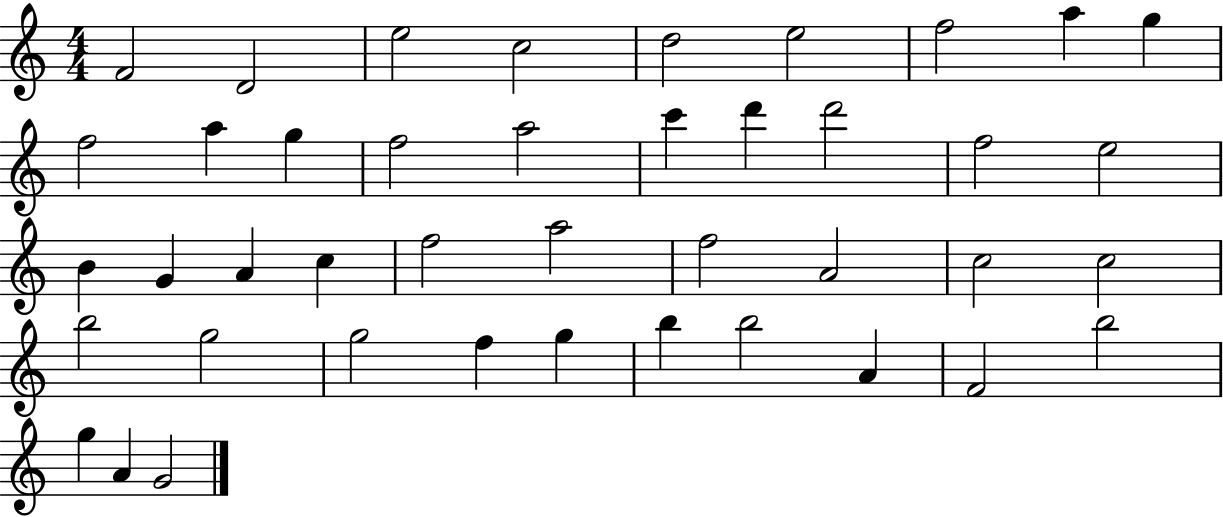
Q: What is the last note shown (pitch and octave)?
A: G4